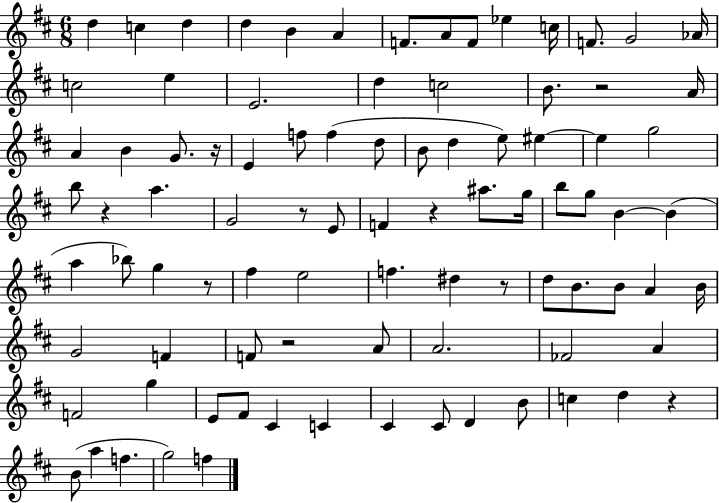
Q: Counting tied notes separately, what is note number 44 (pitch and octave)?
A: B4